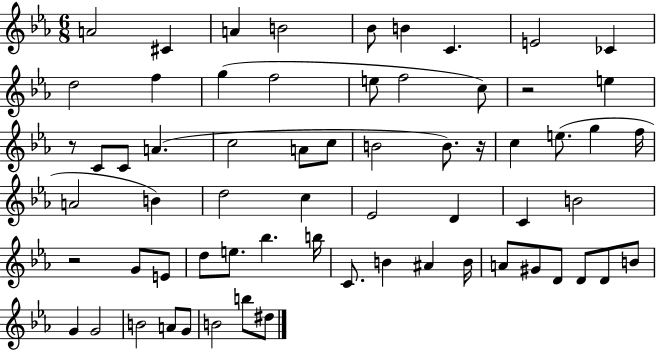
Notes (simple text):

A4/h C#4/q A4/q B4/h Bb4/e B4/q C4/q. E4/h Cb4/q D5/h F5/q G5/q F5/h E5/e F5/h C5/e R/h E5/q R/e C4/e C4/e A4/q. C5/h A4/e C5/e B4/h B4/e. R/s C5/q E5/e. G5/q F5/s A4/h B4/q D5/h C5/q Eb4/h D4/q C4/q B4/h R/h G4/e E4/e D5/e E5/e. Bb5/q. B5/s C4/e. B4/q A#4/q B4/s A4/e G#4/e D4/e D4/e D4/e B4/e G4/q G4/h B4/h A4/e G4/e B4/h B5/e D#5/e